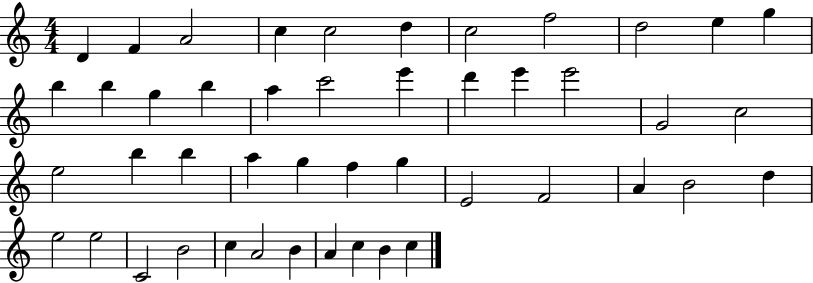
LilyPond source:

{
  \clef treble
  \numericTimeSignature
  \time 4/4
  \key c \major
  d'4 f'4 a'2 | c''4 c''2 d''4 | c''2 f''2 | d''2 e''4 g''4 | \break b''4 b''4 g''4 b''4 | a''4 c'''2 e'''4 | d'''4 e'''4 e'''2 | g'2 c''2 | \break e''2 b''4 b''4 | a''4 g''4 f''4 g''4 | e'2 f'2 | a'4 b'2 d''4 | \break e''2 e''2 | c'2 b'2 | c''4 a'2 b'4 | a'4 c''4 b'4 c''4 | \break \bar "|."
}